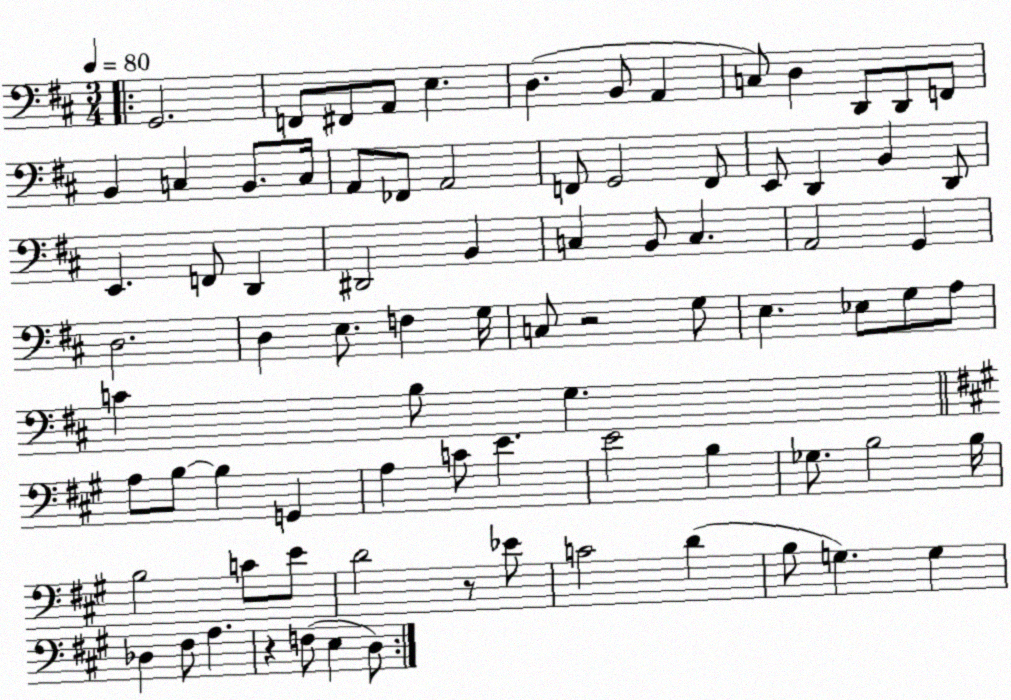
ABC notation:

X:1
T:
M:3/4
L:1/8
Q:1/4=80
K:D clef=bass
|: G,,6 | =F,, ^F,, A,, E,3 | (D,3 B,, A,,2 | =C,) D,2 D,, D,, =F,, |
B,,2 =C,2 B,,3/2 =C,/2 | A,, _F,, A,,4 | =F,, G,,4 =F,, | E,, D,,2 B,,2 D,, |
E,,3 =F,, D,,2 | ^D,,4 B,,2 | =C,2 B,, =C,3 | A,,4 G,,2 |
D,6 | D,2 E,3/2 =F,2 G,/2 | =C, z4 G, | E,3 _E, G, A, |
=C2 B, G,3 ||
K:A clef=bass
A, B,- B,2 =G,,2 | A,2 =C E3 | E4 B,2 | _G,3/2 B,4 B,/2 |
B,4 =C E | D4 z _E | =C4 (D2 | B, =G,3) =G,2 |
_D,2 F, A,3 | z2 (=F, E,2 D,) :|